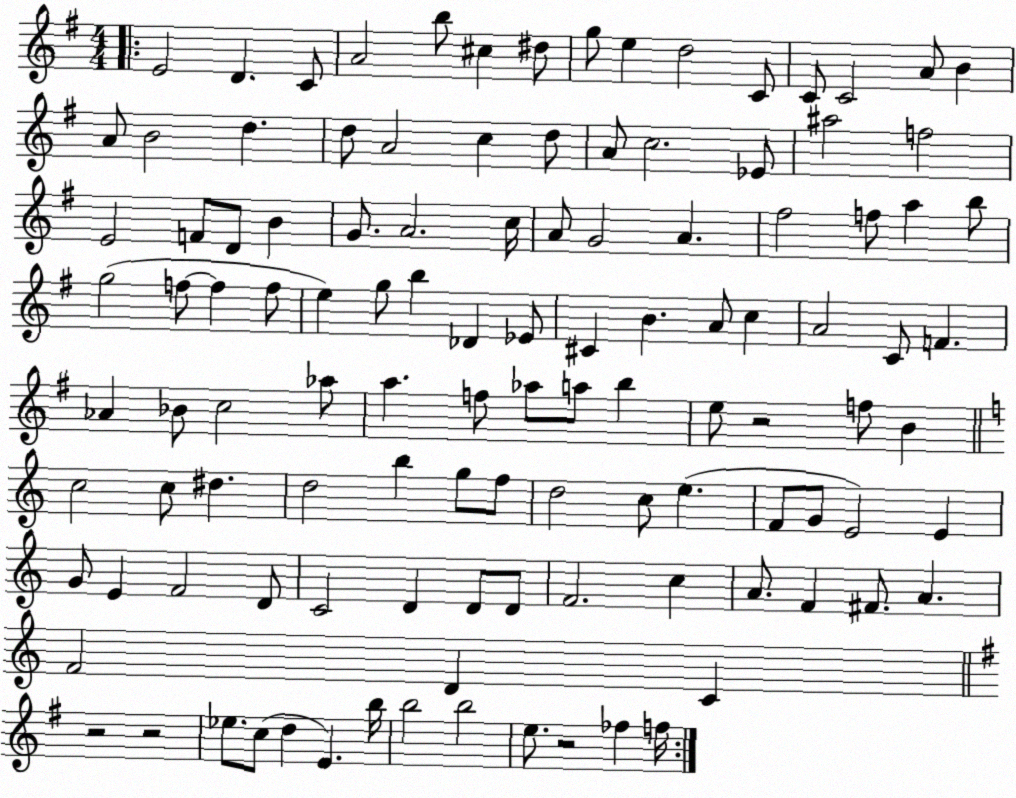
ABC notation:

X:1
T:
M:4/4
L:1/8
K:G
|: E4 D3 C | A4 b ^c2 ^d | g e2 d4 C | C C4 A B2 |
A B4 d3 | d A4 c2 d | A c6 _E | ^a4 =f4 |
E4 =F D B2 | G3/2 A6 c/2 | A G4 A3 | f4 =f a2 b |
(g4 =f- =f2 =f | e2) g b2 _D2 _E | ^C2 B3 A =c2 | A4 C =F3 |
_A2 _B c4 _a | a3 =f _a =a b2 | e z4 =f B2 ||
K:C
c4 c ^d3 | d4 b2 g f | d4 c (e3 | F G E4) E2 |
G E2 F4 D | C4 D2 D D | F6 c2 | A3/2 F2 ^F3/2 A3 |
F4 D2 C2 ||
K:Em
z4 z4 | _e3/2 (c d2 =E3) b/2 | b4 b4 | e3/2 z4 _f2 =f/2 :|